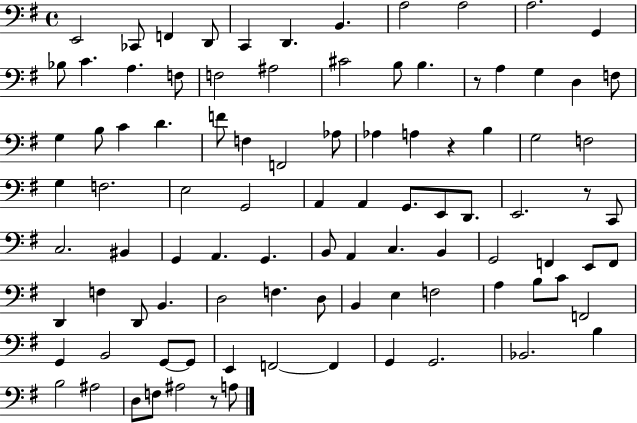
E2/h Cb2/e F2/q D2/e C2/q D2/q. B2/q. A3/h A3/h A3/h. G2/q Bb3/e C4/q. A3/q. F3/e F3/h A#3/h C#4/h B3/e B3/q. R/e A3/q G3/q D3/q F3/e G3/q B3/e C4/q D4/q. F4/e F3/q F2/h Ab3/e Ab3/q A3/q R/q B3/q G3/h F3/h G3/q F3/h. E3/h G2/h A2/q A2/q G2/e. E2/e D2/e. E2/h. R/e C2/e C3/h. B#2/q G2/q A2/q. G2/q. B2/e A2/q C3/q. B2/q G2/h F2/q E2/e F2/e D2/q F3/q D2/e B2/q. D3/h F3/q. D3/e B2/q E3/q F3/h A3/q B3/e C4/e F2/h G2/q B2/h G2/e G2/e E2/q F2/h F2/q G2/q G2/h. Bb2/h. B3/q B3/h A#3/h D3/e F3/e A#3/h R/e A3/e